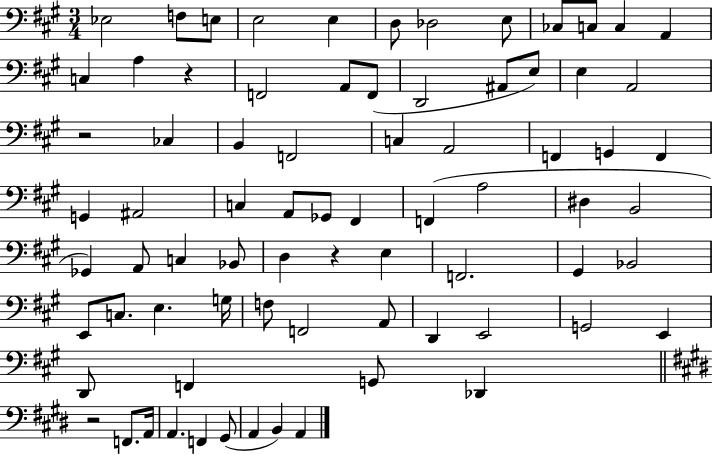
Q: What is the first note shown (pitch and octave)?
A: Eb3